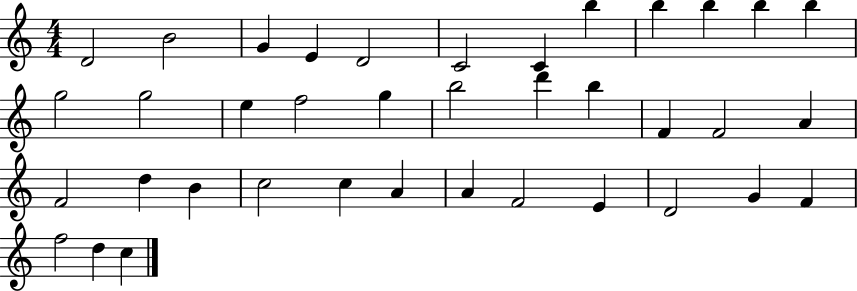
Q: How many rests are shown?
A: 0